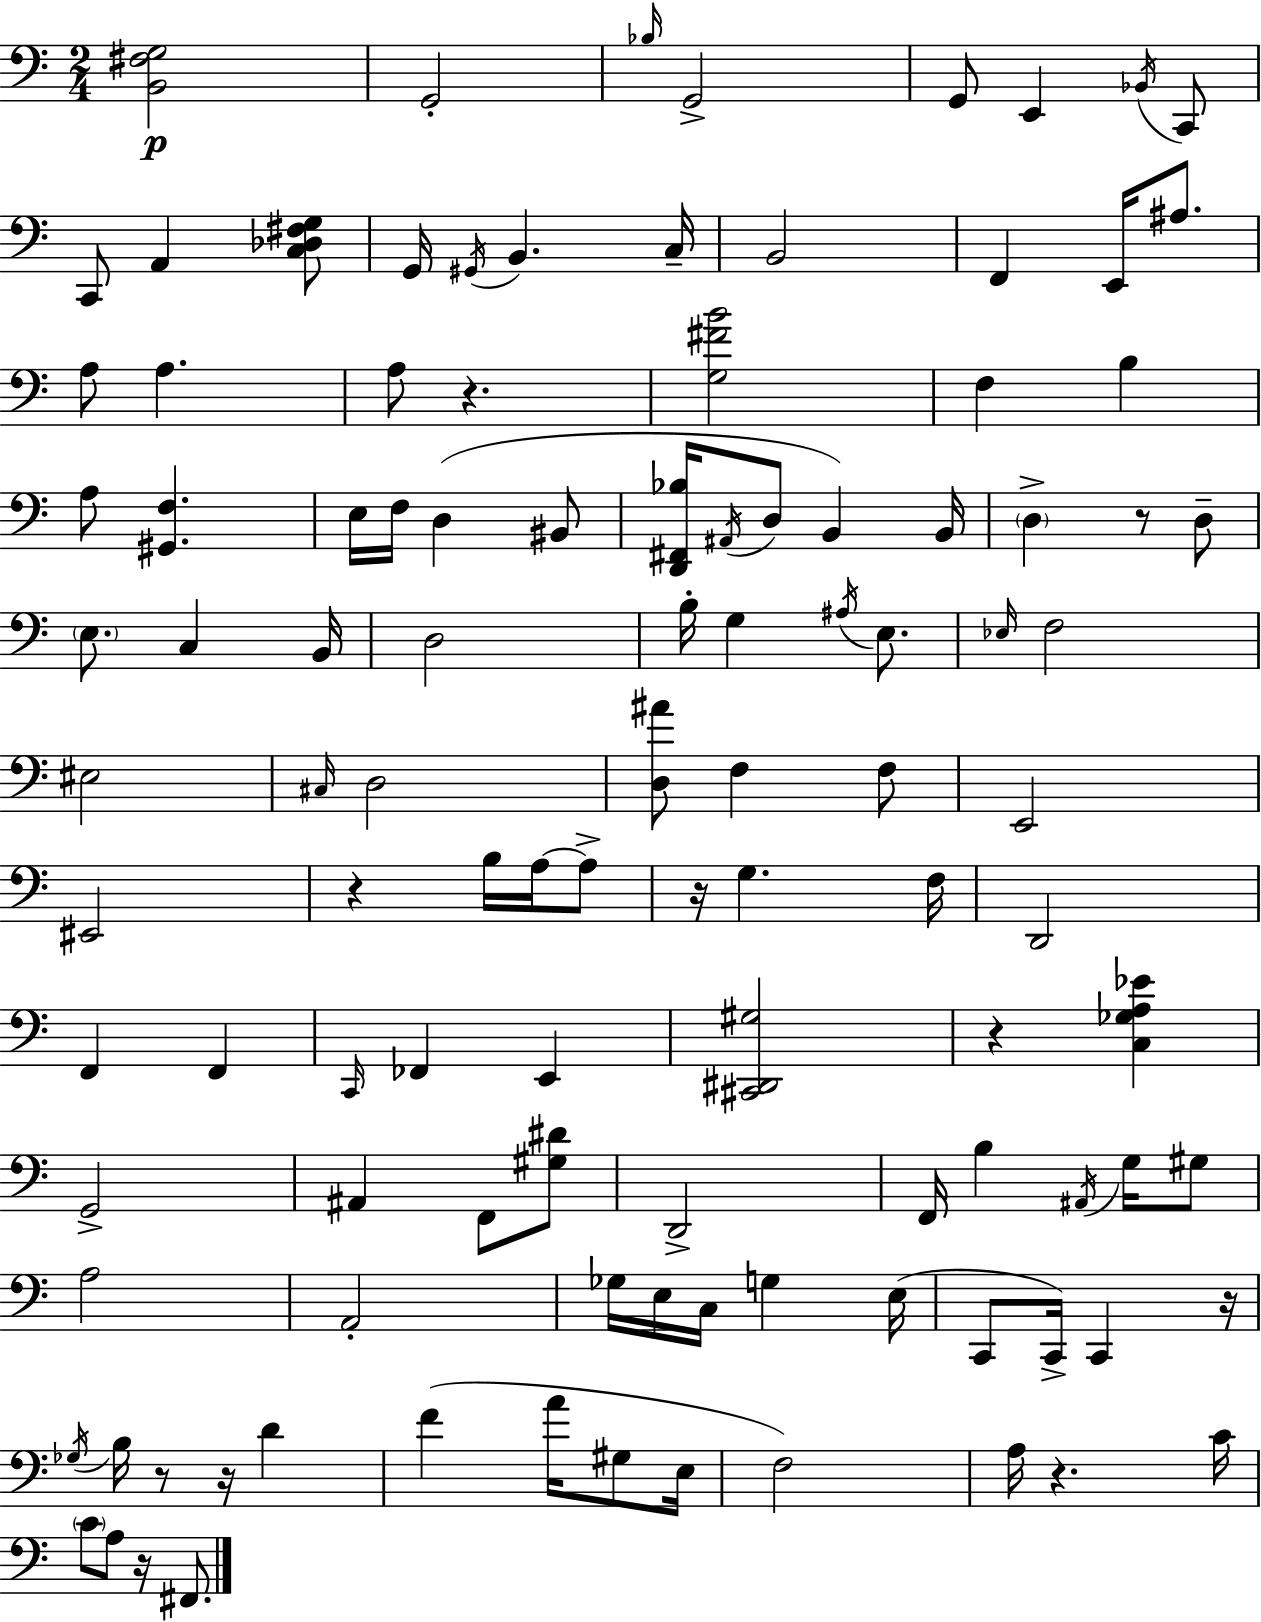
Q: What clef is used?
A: bass